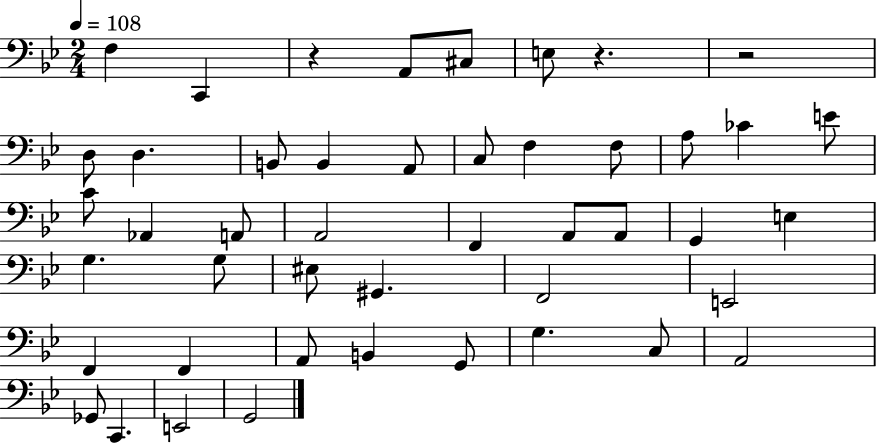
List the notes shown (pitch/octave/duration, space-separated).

F3/q C2/q R/q A2/e C#3/e E3/e R/q. R/h D3/e D3/q. B2/e B2/q A2/e C3/e F3/q F3/e A3/e Cb4/q E4/e C4/e Ab2/q A2/e A2/h F2/q A2/e A2/e G2/q E3/q G3/q. G3/e E#3/e G#2/q. F2/h E2/h F2/q F2/q A2/e B2/q G2/e G3/q. C3/e A2/h Gb2/e C2/q. E2/h G2/h